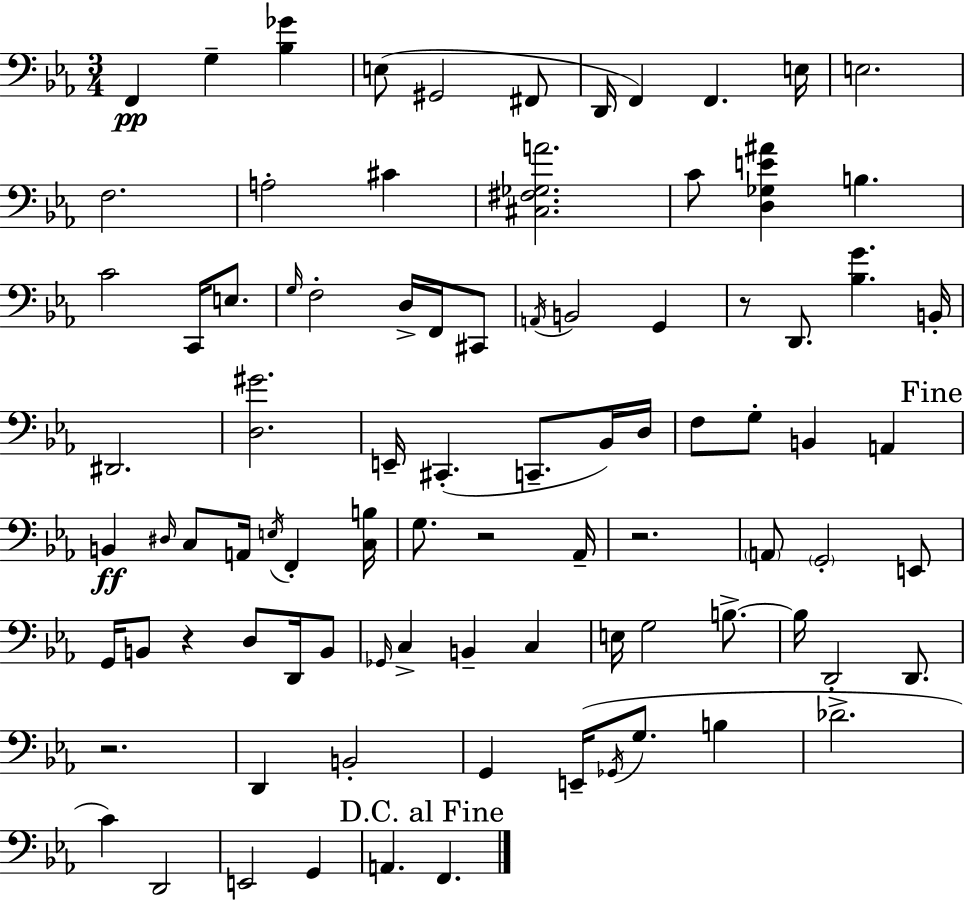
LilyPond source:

{
  \clef bass
  \numericTimeSignature
  \time 3/4
  \key ees \major
  f,4\pp g4-- <bes ges'>4 | e8( gis,2 fis,8 | d,16 f,4) f,4. e16 | e2. | \break f2. | a2-. cis'4 | <cis fis ges a'>2. | c'8 <d ges e' ais'>4 b4. | \break c'2 c,16 e8. | \grace { g16 } f2-. d16-> f,16 cis,8 | \acciaccatura { a,16 } b,2 g,4 | r8 d,8. <bes g'>4. b,16-. | \break dis,2. | <d gis'>2. | e,16-- cis,4.-.( c,8.-- bes,16) d16 | f8 g8-. b,4 a,4 | \break \once \override Score.RehearsalMark.break-visibility = #begin-of-line-invisible \once \override Score.RehearsalMark.self-alignment-X = #RIGHT \mark "Fine" b,4\ff \grace { dis16 } c8 a,16 \acciaccatura { e16 } f,4-. <c b>16 | g8. r2 aes,16-- | r2. | \parenthesize a,8 \parenthesize g,2-. e,8 | \break g,16 b,8 r4 d8 d,16 b,8 | \grace { ges,16 } c4-> b,4-- c4 | e16 g2 b8.->~ | b16 d,2-. d,8. | \break r2. | d,4 b,2-. | g,4 e,16--( \acciaccatura { ges,16 } g8. b4 | des'2.-> | \break c'4) d,2 | e,2 g,4 | a,4. f,4. | \once \override Score.RehearsalMark.break-visibility = #begin-of-line-invisible \once \override Score.RehearsalMark.self-alignment-X = #RIGHT \mark "D.C. al Fine" \bar "|."
}